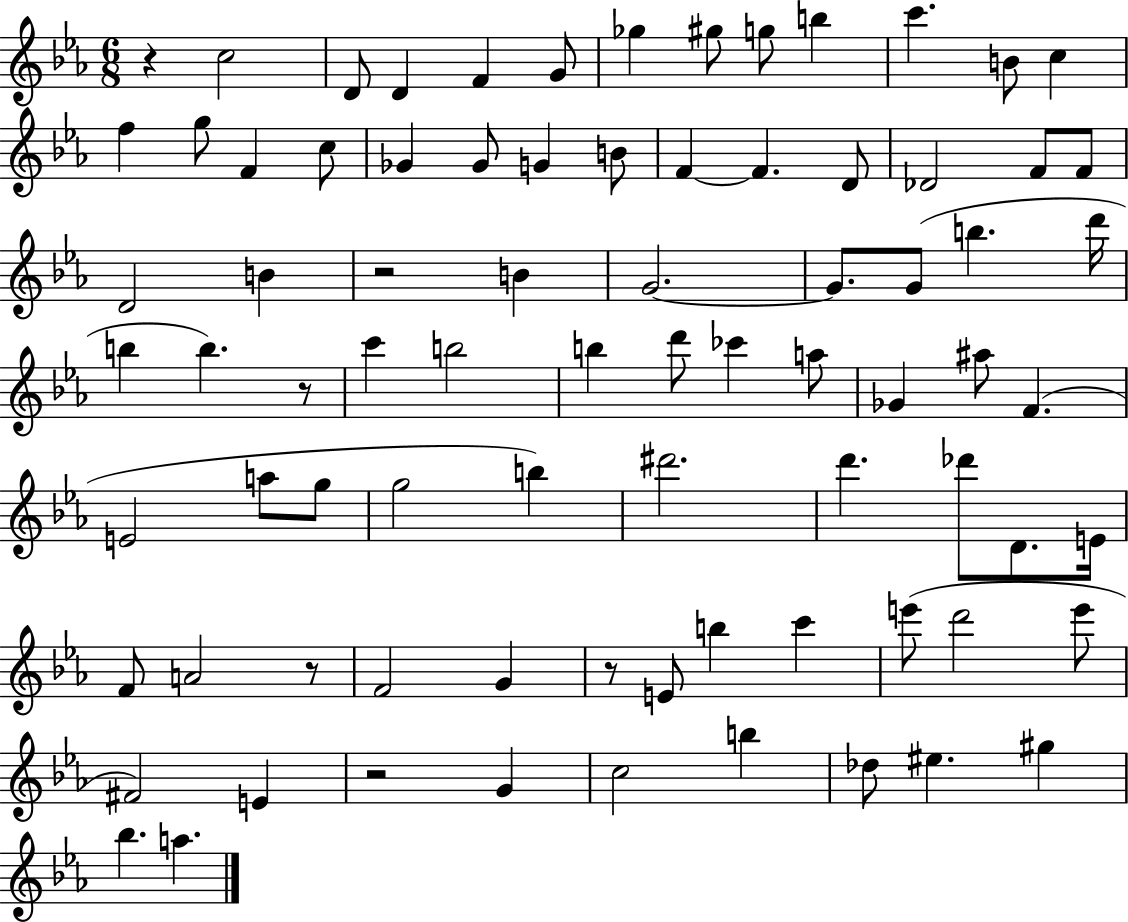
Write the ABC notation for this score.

X:1
T:
M:6/8
L:1/8
K:Eb
z2 c4 | D D2 F2 G | _g2 ^g =g =b2 | c'3 =B c2 |
f2 g F2 c | _G2 _G =G2 =B | F2- F3 D | _D4 F F |
D4 =B2 | z4 =B2 | G6- | G3/2 (G =b3 d'/2 |
=b2 =b3) z | c'2 =b4 | =b2 d' _c'2 =a | _G2 ^a (F3 |
=E4 =a g | g4 =b2) | ^d'6 | d'3 _d' =D3/2 =E/2 |
F =A4 z | F4 G2 | z =E =b2 c'2 | (=e' d'4 =e' |
^F4) =E2 | z4 G2 | c4 =b2 | _d ^e3 ^g2 |
b3 =a3 |]